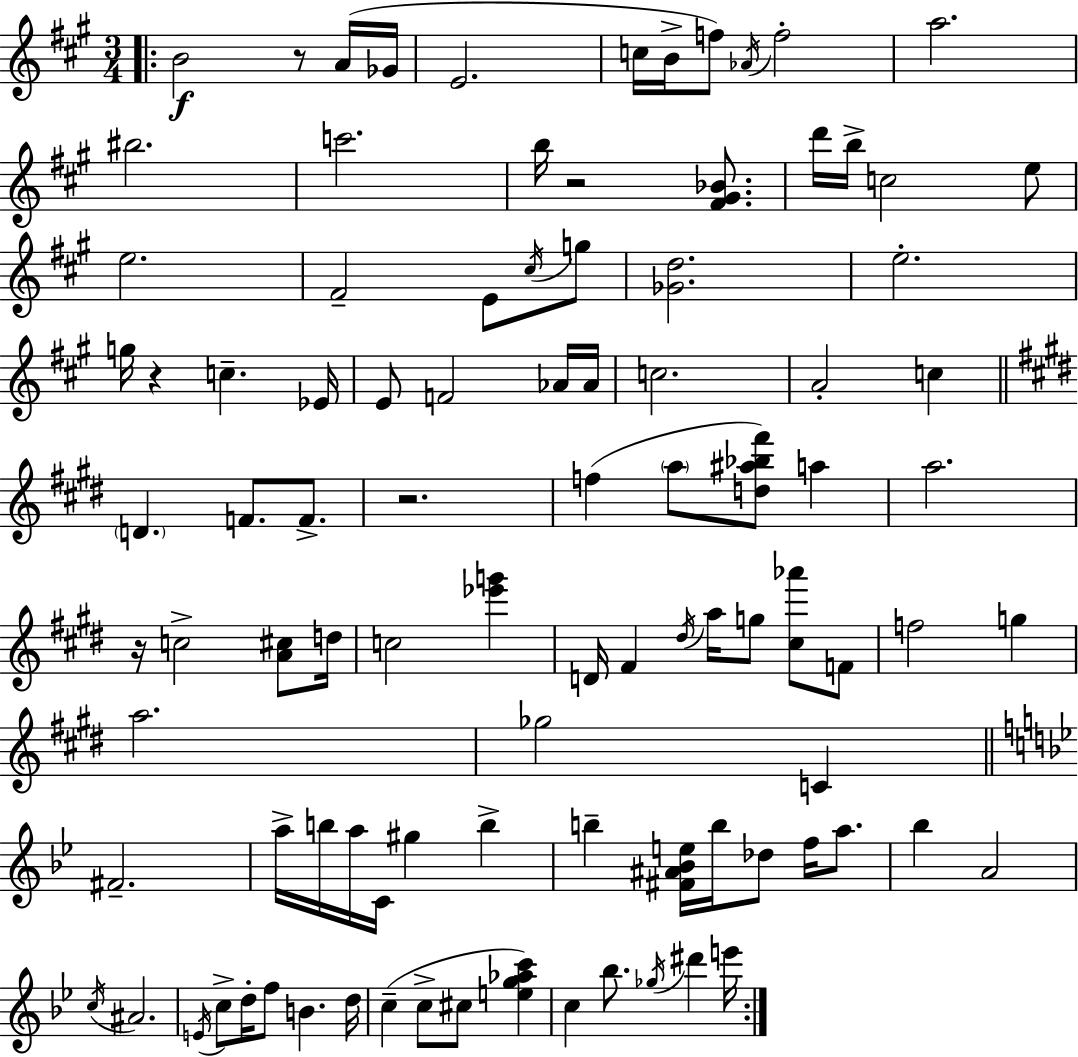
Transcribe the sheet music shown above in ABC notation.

X:1
T:
M:3/4
L:1/8
K:A
|: !f!B4 z (A/2 _G/2 | E6 | =c/2 !accent!B/2 =f) {/_A/2} .=f4 | a6 |
^b6 | =c'6 | b/2 z4 [FG_B]3/2 | d'/2 !accent!b/2 =c4 e |
e6 | !tenuto!F4 E {/c/2} =g | [_Gd]6 | .e6 |
=g/2 z2 !tenuto!=c3 _E/2 | E =F4 _A/2 _A/2 | =c6 | .A4 =c2 ||
K:E
=D3 =F3/2 !accent!=F3/2 | z6 | (=f2 a [=d^a_b^f']) =a2 | a6 |
z/2 !accent!=c4 [A^c] =d/2 | =c4 [_e'=g']2 | =D/2 F2 {/^d/2} a/2 =g [c_a'] =F | =f4 =g2 |
a6 | _g4 =C2 ||
K:Bb
!tenuto!^F6 | !accent!a/2 =b/2 a/2 C/2 ^g2 !accent!=b2 | !tenuto!=b2 [^F^A_B=e]/2 =b/2 _d =f/2 =a3/2 | b2 A4 |
{/c/2} ^A6 | {/=E/2} !accent!c .d/2 f =B3 d/2 | (!tenuto!c2 !accent!c ^c [=eg_a=c']2) | c2 b3/2 {/_g/2} ^d'2 =e'/2 :|